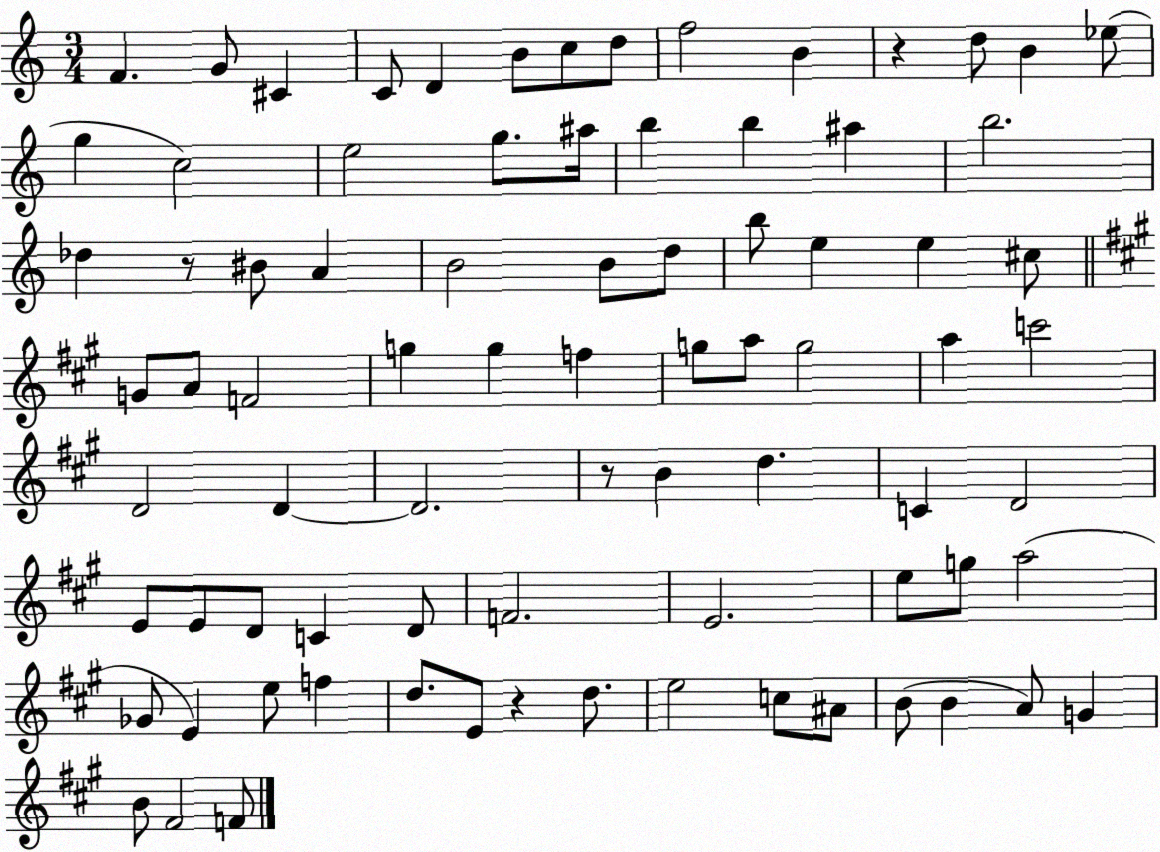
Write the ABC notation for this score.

X:1
T:
M:3/4
L:1/8
K:C
F3 G ^C2 | C D2 B c d | f4 B2 | z2 d B2 (_e |
g2 c4) | e4 g3/2 ^a/2 | b2 b2 ^a2 | b6 |
_d2 z ^B A2 | B4 B d | b e2 e2 ^c ||
K:A
=G A =F4 | =g2 =g2 =f2 | =g a =g4 | a2 =c'4 |
D4 D2- | D6 | z B2 d3 | =C2 D4 |
E E D =C2 D | =F6 | E6 | e =g (a4 |
_G E2) e =f2 | d3/2 E z2 d3/2 | e4 =c ^A | (B B2 A) =G2 |
B F4 =F |]